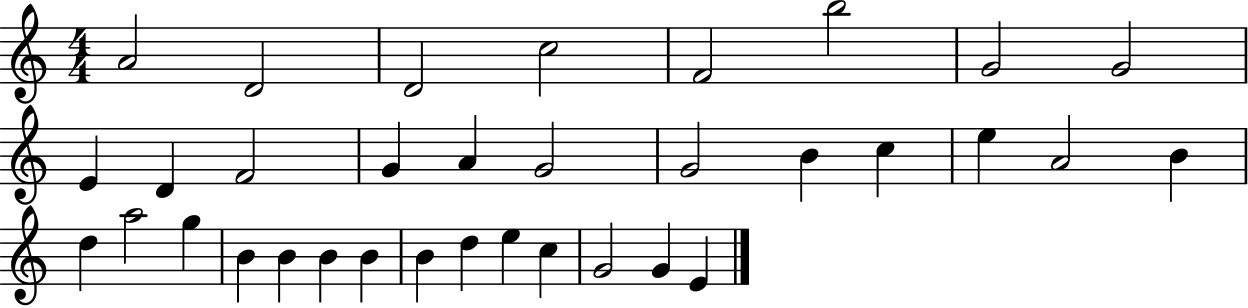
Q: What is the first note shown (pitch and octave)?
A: A4